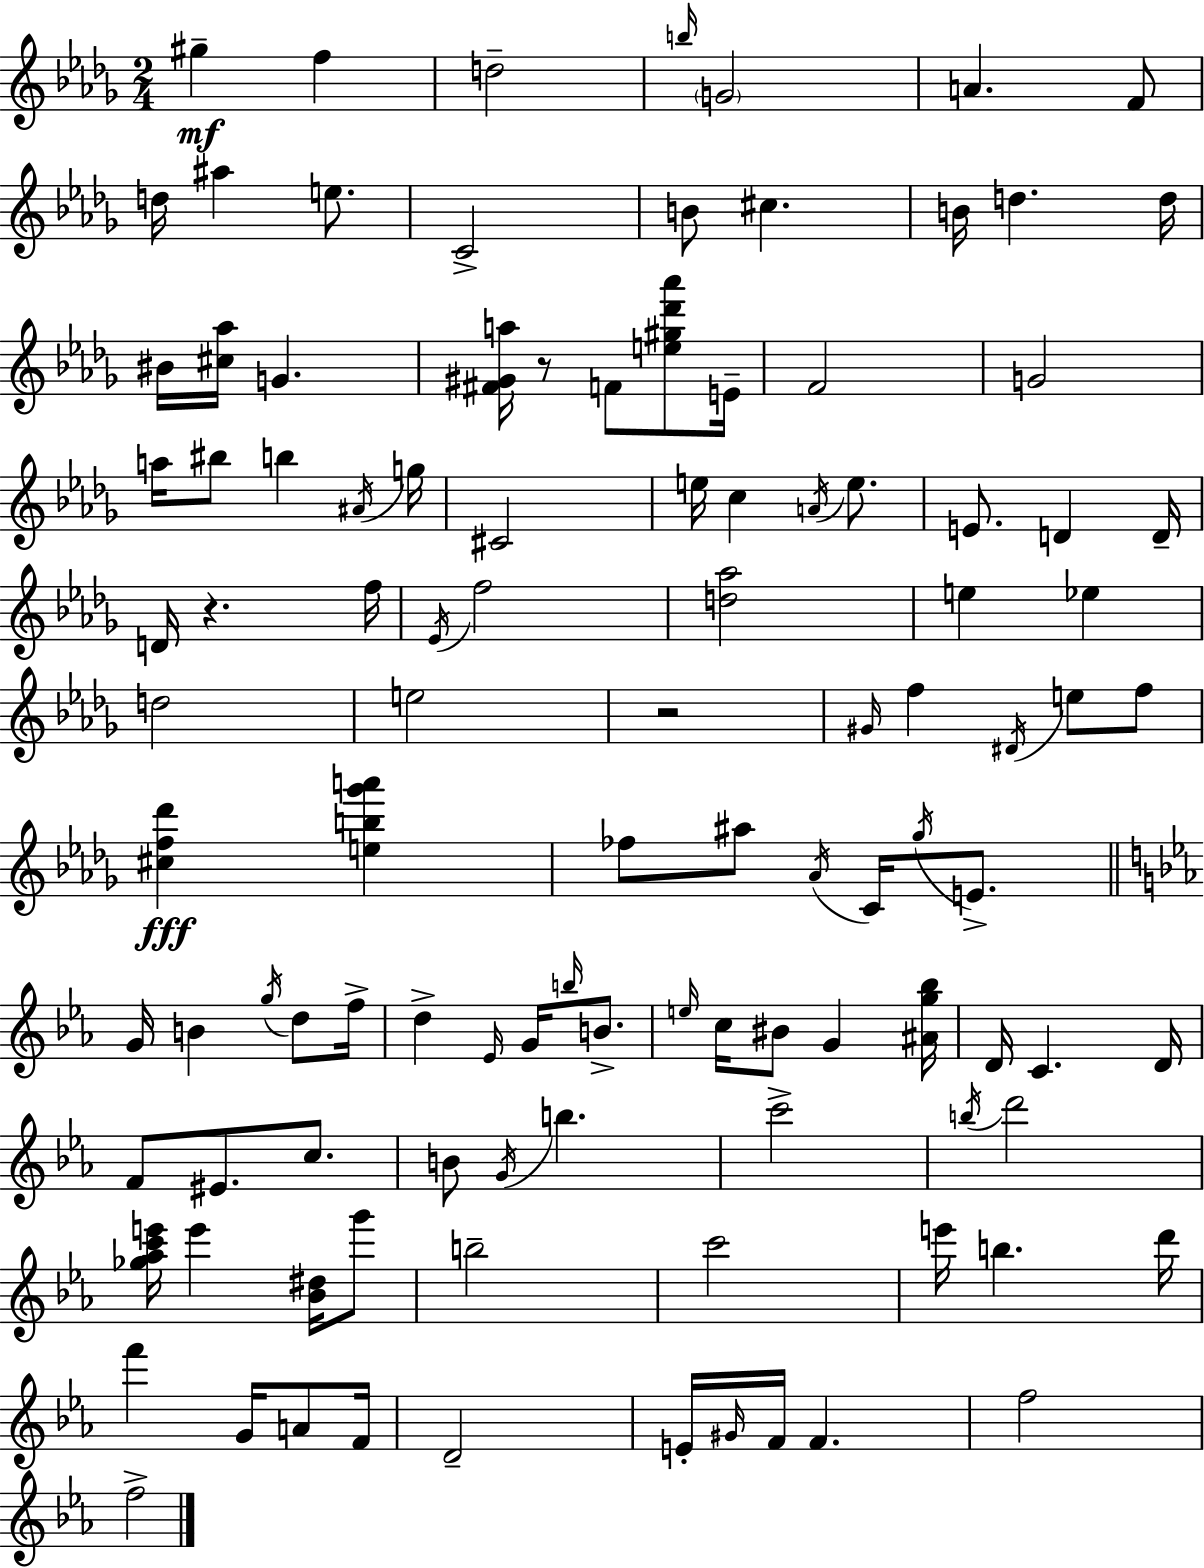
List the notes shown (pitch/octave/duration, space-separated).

G#5/q F5/q D5/h {B5/s} G4/h A4/q. F4/e D5/s A#5/q E5/e. C4/h B4/e C#5/q. B4/s D5/q. D5/s B#4/s [C#5,Ab5]/s G4/q. [F#4,G#4,A5]/s R/e F4/e [E5,G#5,Db6,Ab6]/e E4/s F4/h G4/h A5/s B#5/e B5/q {A#4/s} G5/s C#4/h E5/s C5/q {A4/s} E5/e. E4/e. D4/q D4/s D4/s R/q. F5/s {Eb4/s} F5/h [D5,Ab5]/h E5/q Eb5/q D5/h E5/h R/h {G#4/s} F5/q {D#4/s} E5/e F5/e [C#5,F5,Db6]/q [E5,B5,Gb6,A6]/q Fb5/e A#5/e {Ab4/s} C4/s {Gb5/s} E4/e. G4/s B4/q {G5/s} D5/e F5/s D5/q {Eb4/s} G4/s {B5/s} B4/e. {E5/s} C5/s B#4/e G4/q [A#4,G5,Bb5]/s D4/s C4/q. D4/s F4/e E#4/e. C5/e. B4/e {G4/s} B5/q. C6/h {B5/s} D6/h [Gb5,Ab5,C6,E6]/s E6/q [Bb4,D#5]/s G6/e B5/h C6/h E6/s B5/q. D6/s F6/q G4/s A4/e F4/s D4/h E4/s {G#4/s} F4/s F4/q. F5/h F5/h